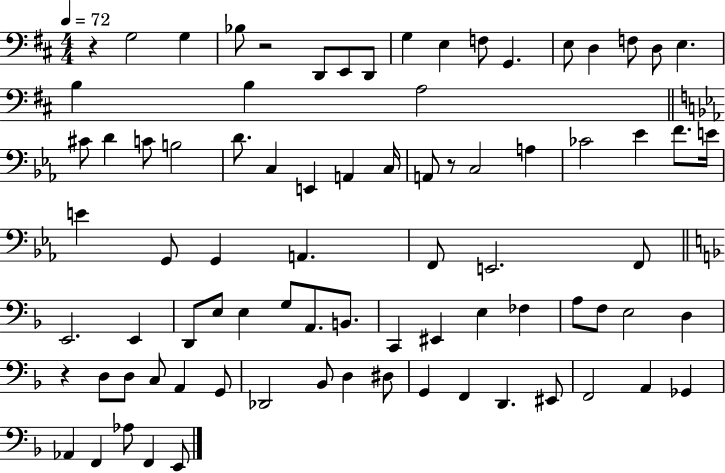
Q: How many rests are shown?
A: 4